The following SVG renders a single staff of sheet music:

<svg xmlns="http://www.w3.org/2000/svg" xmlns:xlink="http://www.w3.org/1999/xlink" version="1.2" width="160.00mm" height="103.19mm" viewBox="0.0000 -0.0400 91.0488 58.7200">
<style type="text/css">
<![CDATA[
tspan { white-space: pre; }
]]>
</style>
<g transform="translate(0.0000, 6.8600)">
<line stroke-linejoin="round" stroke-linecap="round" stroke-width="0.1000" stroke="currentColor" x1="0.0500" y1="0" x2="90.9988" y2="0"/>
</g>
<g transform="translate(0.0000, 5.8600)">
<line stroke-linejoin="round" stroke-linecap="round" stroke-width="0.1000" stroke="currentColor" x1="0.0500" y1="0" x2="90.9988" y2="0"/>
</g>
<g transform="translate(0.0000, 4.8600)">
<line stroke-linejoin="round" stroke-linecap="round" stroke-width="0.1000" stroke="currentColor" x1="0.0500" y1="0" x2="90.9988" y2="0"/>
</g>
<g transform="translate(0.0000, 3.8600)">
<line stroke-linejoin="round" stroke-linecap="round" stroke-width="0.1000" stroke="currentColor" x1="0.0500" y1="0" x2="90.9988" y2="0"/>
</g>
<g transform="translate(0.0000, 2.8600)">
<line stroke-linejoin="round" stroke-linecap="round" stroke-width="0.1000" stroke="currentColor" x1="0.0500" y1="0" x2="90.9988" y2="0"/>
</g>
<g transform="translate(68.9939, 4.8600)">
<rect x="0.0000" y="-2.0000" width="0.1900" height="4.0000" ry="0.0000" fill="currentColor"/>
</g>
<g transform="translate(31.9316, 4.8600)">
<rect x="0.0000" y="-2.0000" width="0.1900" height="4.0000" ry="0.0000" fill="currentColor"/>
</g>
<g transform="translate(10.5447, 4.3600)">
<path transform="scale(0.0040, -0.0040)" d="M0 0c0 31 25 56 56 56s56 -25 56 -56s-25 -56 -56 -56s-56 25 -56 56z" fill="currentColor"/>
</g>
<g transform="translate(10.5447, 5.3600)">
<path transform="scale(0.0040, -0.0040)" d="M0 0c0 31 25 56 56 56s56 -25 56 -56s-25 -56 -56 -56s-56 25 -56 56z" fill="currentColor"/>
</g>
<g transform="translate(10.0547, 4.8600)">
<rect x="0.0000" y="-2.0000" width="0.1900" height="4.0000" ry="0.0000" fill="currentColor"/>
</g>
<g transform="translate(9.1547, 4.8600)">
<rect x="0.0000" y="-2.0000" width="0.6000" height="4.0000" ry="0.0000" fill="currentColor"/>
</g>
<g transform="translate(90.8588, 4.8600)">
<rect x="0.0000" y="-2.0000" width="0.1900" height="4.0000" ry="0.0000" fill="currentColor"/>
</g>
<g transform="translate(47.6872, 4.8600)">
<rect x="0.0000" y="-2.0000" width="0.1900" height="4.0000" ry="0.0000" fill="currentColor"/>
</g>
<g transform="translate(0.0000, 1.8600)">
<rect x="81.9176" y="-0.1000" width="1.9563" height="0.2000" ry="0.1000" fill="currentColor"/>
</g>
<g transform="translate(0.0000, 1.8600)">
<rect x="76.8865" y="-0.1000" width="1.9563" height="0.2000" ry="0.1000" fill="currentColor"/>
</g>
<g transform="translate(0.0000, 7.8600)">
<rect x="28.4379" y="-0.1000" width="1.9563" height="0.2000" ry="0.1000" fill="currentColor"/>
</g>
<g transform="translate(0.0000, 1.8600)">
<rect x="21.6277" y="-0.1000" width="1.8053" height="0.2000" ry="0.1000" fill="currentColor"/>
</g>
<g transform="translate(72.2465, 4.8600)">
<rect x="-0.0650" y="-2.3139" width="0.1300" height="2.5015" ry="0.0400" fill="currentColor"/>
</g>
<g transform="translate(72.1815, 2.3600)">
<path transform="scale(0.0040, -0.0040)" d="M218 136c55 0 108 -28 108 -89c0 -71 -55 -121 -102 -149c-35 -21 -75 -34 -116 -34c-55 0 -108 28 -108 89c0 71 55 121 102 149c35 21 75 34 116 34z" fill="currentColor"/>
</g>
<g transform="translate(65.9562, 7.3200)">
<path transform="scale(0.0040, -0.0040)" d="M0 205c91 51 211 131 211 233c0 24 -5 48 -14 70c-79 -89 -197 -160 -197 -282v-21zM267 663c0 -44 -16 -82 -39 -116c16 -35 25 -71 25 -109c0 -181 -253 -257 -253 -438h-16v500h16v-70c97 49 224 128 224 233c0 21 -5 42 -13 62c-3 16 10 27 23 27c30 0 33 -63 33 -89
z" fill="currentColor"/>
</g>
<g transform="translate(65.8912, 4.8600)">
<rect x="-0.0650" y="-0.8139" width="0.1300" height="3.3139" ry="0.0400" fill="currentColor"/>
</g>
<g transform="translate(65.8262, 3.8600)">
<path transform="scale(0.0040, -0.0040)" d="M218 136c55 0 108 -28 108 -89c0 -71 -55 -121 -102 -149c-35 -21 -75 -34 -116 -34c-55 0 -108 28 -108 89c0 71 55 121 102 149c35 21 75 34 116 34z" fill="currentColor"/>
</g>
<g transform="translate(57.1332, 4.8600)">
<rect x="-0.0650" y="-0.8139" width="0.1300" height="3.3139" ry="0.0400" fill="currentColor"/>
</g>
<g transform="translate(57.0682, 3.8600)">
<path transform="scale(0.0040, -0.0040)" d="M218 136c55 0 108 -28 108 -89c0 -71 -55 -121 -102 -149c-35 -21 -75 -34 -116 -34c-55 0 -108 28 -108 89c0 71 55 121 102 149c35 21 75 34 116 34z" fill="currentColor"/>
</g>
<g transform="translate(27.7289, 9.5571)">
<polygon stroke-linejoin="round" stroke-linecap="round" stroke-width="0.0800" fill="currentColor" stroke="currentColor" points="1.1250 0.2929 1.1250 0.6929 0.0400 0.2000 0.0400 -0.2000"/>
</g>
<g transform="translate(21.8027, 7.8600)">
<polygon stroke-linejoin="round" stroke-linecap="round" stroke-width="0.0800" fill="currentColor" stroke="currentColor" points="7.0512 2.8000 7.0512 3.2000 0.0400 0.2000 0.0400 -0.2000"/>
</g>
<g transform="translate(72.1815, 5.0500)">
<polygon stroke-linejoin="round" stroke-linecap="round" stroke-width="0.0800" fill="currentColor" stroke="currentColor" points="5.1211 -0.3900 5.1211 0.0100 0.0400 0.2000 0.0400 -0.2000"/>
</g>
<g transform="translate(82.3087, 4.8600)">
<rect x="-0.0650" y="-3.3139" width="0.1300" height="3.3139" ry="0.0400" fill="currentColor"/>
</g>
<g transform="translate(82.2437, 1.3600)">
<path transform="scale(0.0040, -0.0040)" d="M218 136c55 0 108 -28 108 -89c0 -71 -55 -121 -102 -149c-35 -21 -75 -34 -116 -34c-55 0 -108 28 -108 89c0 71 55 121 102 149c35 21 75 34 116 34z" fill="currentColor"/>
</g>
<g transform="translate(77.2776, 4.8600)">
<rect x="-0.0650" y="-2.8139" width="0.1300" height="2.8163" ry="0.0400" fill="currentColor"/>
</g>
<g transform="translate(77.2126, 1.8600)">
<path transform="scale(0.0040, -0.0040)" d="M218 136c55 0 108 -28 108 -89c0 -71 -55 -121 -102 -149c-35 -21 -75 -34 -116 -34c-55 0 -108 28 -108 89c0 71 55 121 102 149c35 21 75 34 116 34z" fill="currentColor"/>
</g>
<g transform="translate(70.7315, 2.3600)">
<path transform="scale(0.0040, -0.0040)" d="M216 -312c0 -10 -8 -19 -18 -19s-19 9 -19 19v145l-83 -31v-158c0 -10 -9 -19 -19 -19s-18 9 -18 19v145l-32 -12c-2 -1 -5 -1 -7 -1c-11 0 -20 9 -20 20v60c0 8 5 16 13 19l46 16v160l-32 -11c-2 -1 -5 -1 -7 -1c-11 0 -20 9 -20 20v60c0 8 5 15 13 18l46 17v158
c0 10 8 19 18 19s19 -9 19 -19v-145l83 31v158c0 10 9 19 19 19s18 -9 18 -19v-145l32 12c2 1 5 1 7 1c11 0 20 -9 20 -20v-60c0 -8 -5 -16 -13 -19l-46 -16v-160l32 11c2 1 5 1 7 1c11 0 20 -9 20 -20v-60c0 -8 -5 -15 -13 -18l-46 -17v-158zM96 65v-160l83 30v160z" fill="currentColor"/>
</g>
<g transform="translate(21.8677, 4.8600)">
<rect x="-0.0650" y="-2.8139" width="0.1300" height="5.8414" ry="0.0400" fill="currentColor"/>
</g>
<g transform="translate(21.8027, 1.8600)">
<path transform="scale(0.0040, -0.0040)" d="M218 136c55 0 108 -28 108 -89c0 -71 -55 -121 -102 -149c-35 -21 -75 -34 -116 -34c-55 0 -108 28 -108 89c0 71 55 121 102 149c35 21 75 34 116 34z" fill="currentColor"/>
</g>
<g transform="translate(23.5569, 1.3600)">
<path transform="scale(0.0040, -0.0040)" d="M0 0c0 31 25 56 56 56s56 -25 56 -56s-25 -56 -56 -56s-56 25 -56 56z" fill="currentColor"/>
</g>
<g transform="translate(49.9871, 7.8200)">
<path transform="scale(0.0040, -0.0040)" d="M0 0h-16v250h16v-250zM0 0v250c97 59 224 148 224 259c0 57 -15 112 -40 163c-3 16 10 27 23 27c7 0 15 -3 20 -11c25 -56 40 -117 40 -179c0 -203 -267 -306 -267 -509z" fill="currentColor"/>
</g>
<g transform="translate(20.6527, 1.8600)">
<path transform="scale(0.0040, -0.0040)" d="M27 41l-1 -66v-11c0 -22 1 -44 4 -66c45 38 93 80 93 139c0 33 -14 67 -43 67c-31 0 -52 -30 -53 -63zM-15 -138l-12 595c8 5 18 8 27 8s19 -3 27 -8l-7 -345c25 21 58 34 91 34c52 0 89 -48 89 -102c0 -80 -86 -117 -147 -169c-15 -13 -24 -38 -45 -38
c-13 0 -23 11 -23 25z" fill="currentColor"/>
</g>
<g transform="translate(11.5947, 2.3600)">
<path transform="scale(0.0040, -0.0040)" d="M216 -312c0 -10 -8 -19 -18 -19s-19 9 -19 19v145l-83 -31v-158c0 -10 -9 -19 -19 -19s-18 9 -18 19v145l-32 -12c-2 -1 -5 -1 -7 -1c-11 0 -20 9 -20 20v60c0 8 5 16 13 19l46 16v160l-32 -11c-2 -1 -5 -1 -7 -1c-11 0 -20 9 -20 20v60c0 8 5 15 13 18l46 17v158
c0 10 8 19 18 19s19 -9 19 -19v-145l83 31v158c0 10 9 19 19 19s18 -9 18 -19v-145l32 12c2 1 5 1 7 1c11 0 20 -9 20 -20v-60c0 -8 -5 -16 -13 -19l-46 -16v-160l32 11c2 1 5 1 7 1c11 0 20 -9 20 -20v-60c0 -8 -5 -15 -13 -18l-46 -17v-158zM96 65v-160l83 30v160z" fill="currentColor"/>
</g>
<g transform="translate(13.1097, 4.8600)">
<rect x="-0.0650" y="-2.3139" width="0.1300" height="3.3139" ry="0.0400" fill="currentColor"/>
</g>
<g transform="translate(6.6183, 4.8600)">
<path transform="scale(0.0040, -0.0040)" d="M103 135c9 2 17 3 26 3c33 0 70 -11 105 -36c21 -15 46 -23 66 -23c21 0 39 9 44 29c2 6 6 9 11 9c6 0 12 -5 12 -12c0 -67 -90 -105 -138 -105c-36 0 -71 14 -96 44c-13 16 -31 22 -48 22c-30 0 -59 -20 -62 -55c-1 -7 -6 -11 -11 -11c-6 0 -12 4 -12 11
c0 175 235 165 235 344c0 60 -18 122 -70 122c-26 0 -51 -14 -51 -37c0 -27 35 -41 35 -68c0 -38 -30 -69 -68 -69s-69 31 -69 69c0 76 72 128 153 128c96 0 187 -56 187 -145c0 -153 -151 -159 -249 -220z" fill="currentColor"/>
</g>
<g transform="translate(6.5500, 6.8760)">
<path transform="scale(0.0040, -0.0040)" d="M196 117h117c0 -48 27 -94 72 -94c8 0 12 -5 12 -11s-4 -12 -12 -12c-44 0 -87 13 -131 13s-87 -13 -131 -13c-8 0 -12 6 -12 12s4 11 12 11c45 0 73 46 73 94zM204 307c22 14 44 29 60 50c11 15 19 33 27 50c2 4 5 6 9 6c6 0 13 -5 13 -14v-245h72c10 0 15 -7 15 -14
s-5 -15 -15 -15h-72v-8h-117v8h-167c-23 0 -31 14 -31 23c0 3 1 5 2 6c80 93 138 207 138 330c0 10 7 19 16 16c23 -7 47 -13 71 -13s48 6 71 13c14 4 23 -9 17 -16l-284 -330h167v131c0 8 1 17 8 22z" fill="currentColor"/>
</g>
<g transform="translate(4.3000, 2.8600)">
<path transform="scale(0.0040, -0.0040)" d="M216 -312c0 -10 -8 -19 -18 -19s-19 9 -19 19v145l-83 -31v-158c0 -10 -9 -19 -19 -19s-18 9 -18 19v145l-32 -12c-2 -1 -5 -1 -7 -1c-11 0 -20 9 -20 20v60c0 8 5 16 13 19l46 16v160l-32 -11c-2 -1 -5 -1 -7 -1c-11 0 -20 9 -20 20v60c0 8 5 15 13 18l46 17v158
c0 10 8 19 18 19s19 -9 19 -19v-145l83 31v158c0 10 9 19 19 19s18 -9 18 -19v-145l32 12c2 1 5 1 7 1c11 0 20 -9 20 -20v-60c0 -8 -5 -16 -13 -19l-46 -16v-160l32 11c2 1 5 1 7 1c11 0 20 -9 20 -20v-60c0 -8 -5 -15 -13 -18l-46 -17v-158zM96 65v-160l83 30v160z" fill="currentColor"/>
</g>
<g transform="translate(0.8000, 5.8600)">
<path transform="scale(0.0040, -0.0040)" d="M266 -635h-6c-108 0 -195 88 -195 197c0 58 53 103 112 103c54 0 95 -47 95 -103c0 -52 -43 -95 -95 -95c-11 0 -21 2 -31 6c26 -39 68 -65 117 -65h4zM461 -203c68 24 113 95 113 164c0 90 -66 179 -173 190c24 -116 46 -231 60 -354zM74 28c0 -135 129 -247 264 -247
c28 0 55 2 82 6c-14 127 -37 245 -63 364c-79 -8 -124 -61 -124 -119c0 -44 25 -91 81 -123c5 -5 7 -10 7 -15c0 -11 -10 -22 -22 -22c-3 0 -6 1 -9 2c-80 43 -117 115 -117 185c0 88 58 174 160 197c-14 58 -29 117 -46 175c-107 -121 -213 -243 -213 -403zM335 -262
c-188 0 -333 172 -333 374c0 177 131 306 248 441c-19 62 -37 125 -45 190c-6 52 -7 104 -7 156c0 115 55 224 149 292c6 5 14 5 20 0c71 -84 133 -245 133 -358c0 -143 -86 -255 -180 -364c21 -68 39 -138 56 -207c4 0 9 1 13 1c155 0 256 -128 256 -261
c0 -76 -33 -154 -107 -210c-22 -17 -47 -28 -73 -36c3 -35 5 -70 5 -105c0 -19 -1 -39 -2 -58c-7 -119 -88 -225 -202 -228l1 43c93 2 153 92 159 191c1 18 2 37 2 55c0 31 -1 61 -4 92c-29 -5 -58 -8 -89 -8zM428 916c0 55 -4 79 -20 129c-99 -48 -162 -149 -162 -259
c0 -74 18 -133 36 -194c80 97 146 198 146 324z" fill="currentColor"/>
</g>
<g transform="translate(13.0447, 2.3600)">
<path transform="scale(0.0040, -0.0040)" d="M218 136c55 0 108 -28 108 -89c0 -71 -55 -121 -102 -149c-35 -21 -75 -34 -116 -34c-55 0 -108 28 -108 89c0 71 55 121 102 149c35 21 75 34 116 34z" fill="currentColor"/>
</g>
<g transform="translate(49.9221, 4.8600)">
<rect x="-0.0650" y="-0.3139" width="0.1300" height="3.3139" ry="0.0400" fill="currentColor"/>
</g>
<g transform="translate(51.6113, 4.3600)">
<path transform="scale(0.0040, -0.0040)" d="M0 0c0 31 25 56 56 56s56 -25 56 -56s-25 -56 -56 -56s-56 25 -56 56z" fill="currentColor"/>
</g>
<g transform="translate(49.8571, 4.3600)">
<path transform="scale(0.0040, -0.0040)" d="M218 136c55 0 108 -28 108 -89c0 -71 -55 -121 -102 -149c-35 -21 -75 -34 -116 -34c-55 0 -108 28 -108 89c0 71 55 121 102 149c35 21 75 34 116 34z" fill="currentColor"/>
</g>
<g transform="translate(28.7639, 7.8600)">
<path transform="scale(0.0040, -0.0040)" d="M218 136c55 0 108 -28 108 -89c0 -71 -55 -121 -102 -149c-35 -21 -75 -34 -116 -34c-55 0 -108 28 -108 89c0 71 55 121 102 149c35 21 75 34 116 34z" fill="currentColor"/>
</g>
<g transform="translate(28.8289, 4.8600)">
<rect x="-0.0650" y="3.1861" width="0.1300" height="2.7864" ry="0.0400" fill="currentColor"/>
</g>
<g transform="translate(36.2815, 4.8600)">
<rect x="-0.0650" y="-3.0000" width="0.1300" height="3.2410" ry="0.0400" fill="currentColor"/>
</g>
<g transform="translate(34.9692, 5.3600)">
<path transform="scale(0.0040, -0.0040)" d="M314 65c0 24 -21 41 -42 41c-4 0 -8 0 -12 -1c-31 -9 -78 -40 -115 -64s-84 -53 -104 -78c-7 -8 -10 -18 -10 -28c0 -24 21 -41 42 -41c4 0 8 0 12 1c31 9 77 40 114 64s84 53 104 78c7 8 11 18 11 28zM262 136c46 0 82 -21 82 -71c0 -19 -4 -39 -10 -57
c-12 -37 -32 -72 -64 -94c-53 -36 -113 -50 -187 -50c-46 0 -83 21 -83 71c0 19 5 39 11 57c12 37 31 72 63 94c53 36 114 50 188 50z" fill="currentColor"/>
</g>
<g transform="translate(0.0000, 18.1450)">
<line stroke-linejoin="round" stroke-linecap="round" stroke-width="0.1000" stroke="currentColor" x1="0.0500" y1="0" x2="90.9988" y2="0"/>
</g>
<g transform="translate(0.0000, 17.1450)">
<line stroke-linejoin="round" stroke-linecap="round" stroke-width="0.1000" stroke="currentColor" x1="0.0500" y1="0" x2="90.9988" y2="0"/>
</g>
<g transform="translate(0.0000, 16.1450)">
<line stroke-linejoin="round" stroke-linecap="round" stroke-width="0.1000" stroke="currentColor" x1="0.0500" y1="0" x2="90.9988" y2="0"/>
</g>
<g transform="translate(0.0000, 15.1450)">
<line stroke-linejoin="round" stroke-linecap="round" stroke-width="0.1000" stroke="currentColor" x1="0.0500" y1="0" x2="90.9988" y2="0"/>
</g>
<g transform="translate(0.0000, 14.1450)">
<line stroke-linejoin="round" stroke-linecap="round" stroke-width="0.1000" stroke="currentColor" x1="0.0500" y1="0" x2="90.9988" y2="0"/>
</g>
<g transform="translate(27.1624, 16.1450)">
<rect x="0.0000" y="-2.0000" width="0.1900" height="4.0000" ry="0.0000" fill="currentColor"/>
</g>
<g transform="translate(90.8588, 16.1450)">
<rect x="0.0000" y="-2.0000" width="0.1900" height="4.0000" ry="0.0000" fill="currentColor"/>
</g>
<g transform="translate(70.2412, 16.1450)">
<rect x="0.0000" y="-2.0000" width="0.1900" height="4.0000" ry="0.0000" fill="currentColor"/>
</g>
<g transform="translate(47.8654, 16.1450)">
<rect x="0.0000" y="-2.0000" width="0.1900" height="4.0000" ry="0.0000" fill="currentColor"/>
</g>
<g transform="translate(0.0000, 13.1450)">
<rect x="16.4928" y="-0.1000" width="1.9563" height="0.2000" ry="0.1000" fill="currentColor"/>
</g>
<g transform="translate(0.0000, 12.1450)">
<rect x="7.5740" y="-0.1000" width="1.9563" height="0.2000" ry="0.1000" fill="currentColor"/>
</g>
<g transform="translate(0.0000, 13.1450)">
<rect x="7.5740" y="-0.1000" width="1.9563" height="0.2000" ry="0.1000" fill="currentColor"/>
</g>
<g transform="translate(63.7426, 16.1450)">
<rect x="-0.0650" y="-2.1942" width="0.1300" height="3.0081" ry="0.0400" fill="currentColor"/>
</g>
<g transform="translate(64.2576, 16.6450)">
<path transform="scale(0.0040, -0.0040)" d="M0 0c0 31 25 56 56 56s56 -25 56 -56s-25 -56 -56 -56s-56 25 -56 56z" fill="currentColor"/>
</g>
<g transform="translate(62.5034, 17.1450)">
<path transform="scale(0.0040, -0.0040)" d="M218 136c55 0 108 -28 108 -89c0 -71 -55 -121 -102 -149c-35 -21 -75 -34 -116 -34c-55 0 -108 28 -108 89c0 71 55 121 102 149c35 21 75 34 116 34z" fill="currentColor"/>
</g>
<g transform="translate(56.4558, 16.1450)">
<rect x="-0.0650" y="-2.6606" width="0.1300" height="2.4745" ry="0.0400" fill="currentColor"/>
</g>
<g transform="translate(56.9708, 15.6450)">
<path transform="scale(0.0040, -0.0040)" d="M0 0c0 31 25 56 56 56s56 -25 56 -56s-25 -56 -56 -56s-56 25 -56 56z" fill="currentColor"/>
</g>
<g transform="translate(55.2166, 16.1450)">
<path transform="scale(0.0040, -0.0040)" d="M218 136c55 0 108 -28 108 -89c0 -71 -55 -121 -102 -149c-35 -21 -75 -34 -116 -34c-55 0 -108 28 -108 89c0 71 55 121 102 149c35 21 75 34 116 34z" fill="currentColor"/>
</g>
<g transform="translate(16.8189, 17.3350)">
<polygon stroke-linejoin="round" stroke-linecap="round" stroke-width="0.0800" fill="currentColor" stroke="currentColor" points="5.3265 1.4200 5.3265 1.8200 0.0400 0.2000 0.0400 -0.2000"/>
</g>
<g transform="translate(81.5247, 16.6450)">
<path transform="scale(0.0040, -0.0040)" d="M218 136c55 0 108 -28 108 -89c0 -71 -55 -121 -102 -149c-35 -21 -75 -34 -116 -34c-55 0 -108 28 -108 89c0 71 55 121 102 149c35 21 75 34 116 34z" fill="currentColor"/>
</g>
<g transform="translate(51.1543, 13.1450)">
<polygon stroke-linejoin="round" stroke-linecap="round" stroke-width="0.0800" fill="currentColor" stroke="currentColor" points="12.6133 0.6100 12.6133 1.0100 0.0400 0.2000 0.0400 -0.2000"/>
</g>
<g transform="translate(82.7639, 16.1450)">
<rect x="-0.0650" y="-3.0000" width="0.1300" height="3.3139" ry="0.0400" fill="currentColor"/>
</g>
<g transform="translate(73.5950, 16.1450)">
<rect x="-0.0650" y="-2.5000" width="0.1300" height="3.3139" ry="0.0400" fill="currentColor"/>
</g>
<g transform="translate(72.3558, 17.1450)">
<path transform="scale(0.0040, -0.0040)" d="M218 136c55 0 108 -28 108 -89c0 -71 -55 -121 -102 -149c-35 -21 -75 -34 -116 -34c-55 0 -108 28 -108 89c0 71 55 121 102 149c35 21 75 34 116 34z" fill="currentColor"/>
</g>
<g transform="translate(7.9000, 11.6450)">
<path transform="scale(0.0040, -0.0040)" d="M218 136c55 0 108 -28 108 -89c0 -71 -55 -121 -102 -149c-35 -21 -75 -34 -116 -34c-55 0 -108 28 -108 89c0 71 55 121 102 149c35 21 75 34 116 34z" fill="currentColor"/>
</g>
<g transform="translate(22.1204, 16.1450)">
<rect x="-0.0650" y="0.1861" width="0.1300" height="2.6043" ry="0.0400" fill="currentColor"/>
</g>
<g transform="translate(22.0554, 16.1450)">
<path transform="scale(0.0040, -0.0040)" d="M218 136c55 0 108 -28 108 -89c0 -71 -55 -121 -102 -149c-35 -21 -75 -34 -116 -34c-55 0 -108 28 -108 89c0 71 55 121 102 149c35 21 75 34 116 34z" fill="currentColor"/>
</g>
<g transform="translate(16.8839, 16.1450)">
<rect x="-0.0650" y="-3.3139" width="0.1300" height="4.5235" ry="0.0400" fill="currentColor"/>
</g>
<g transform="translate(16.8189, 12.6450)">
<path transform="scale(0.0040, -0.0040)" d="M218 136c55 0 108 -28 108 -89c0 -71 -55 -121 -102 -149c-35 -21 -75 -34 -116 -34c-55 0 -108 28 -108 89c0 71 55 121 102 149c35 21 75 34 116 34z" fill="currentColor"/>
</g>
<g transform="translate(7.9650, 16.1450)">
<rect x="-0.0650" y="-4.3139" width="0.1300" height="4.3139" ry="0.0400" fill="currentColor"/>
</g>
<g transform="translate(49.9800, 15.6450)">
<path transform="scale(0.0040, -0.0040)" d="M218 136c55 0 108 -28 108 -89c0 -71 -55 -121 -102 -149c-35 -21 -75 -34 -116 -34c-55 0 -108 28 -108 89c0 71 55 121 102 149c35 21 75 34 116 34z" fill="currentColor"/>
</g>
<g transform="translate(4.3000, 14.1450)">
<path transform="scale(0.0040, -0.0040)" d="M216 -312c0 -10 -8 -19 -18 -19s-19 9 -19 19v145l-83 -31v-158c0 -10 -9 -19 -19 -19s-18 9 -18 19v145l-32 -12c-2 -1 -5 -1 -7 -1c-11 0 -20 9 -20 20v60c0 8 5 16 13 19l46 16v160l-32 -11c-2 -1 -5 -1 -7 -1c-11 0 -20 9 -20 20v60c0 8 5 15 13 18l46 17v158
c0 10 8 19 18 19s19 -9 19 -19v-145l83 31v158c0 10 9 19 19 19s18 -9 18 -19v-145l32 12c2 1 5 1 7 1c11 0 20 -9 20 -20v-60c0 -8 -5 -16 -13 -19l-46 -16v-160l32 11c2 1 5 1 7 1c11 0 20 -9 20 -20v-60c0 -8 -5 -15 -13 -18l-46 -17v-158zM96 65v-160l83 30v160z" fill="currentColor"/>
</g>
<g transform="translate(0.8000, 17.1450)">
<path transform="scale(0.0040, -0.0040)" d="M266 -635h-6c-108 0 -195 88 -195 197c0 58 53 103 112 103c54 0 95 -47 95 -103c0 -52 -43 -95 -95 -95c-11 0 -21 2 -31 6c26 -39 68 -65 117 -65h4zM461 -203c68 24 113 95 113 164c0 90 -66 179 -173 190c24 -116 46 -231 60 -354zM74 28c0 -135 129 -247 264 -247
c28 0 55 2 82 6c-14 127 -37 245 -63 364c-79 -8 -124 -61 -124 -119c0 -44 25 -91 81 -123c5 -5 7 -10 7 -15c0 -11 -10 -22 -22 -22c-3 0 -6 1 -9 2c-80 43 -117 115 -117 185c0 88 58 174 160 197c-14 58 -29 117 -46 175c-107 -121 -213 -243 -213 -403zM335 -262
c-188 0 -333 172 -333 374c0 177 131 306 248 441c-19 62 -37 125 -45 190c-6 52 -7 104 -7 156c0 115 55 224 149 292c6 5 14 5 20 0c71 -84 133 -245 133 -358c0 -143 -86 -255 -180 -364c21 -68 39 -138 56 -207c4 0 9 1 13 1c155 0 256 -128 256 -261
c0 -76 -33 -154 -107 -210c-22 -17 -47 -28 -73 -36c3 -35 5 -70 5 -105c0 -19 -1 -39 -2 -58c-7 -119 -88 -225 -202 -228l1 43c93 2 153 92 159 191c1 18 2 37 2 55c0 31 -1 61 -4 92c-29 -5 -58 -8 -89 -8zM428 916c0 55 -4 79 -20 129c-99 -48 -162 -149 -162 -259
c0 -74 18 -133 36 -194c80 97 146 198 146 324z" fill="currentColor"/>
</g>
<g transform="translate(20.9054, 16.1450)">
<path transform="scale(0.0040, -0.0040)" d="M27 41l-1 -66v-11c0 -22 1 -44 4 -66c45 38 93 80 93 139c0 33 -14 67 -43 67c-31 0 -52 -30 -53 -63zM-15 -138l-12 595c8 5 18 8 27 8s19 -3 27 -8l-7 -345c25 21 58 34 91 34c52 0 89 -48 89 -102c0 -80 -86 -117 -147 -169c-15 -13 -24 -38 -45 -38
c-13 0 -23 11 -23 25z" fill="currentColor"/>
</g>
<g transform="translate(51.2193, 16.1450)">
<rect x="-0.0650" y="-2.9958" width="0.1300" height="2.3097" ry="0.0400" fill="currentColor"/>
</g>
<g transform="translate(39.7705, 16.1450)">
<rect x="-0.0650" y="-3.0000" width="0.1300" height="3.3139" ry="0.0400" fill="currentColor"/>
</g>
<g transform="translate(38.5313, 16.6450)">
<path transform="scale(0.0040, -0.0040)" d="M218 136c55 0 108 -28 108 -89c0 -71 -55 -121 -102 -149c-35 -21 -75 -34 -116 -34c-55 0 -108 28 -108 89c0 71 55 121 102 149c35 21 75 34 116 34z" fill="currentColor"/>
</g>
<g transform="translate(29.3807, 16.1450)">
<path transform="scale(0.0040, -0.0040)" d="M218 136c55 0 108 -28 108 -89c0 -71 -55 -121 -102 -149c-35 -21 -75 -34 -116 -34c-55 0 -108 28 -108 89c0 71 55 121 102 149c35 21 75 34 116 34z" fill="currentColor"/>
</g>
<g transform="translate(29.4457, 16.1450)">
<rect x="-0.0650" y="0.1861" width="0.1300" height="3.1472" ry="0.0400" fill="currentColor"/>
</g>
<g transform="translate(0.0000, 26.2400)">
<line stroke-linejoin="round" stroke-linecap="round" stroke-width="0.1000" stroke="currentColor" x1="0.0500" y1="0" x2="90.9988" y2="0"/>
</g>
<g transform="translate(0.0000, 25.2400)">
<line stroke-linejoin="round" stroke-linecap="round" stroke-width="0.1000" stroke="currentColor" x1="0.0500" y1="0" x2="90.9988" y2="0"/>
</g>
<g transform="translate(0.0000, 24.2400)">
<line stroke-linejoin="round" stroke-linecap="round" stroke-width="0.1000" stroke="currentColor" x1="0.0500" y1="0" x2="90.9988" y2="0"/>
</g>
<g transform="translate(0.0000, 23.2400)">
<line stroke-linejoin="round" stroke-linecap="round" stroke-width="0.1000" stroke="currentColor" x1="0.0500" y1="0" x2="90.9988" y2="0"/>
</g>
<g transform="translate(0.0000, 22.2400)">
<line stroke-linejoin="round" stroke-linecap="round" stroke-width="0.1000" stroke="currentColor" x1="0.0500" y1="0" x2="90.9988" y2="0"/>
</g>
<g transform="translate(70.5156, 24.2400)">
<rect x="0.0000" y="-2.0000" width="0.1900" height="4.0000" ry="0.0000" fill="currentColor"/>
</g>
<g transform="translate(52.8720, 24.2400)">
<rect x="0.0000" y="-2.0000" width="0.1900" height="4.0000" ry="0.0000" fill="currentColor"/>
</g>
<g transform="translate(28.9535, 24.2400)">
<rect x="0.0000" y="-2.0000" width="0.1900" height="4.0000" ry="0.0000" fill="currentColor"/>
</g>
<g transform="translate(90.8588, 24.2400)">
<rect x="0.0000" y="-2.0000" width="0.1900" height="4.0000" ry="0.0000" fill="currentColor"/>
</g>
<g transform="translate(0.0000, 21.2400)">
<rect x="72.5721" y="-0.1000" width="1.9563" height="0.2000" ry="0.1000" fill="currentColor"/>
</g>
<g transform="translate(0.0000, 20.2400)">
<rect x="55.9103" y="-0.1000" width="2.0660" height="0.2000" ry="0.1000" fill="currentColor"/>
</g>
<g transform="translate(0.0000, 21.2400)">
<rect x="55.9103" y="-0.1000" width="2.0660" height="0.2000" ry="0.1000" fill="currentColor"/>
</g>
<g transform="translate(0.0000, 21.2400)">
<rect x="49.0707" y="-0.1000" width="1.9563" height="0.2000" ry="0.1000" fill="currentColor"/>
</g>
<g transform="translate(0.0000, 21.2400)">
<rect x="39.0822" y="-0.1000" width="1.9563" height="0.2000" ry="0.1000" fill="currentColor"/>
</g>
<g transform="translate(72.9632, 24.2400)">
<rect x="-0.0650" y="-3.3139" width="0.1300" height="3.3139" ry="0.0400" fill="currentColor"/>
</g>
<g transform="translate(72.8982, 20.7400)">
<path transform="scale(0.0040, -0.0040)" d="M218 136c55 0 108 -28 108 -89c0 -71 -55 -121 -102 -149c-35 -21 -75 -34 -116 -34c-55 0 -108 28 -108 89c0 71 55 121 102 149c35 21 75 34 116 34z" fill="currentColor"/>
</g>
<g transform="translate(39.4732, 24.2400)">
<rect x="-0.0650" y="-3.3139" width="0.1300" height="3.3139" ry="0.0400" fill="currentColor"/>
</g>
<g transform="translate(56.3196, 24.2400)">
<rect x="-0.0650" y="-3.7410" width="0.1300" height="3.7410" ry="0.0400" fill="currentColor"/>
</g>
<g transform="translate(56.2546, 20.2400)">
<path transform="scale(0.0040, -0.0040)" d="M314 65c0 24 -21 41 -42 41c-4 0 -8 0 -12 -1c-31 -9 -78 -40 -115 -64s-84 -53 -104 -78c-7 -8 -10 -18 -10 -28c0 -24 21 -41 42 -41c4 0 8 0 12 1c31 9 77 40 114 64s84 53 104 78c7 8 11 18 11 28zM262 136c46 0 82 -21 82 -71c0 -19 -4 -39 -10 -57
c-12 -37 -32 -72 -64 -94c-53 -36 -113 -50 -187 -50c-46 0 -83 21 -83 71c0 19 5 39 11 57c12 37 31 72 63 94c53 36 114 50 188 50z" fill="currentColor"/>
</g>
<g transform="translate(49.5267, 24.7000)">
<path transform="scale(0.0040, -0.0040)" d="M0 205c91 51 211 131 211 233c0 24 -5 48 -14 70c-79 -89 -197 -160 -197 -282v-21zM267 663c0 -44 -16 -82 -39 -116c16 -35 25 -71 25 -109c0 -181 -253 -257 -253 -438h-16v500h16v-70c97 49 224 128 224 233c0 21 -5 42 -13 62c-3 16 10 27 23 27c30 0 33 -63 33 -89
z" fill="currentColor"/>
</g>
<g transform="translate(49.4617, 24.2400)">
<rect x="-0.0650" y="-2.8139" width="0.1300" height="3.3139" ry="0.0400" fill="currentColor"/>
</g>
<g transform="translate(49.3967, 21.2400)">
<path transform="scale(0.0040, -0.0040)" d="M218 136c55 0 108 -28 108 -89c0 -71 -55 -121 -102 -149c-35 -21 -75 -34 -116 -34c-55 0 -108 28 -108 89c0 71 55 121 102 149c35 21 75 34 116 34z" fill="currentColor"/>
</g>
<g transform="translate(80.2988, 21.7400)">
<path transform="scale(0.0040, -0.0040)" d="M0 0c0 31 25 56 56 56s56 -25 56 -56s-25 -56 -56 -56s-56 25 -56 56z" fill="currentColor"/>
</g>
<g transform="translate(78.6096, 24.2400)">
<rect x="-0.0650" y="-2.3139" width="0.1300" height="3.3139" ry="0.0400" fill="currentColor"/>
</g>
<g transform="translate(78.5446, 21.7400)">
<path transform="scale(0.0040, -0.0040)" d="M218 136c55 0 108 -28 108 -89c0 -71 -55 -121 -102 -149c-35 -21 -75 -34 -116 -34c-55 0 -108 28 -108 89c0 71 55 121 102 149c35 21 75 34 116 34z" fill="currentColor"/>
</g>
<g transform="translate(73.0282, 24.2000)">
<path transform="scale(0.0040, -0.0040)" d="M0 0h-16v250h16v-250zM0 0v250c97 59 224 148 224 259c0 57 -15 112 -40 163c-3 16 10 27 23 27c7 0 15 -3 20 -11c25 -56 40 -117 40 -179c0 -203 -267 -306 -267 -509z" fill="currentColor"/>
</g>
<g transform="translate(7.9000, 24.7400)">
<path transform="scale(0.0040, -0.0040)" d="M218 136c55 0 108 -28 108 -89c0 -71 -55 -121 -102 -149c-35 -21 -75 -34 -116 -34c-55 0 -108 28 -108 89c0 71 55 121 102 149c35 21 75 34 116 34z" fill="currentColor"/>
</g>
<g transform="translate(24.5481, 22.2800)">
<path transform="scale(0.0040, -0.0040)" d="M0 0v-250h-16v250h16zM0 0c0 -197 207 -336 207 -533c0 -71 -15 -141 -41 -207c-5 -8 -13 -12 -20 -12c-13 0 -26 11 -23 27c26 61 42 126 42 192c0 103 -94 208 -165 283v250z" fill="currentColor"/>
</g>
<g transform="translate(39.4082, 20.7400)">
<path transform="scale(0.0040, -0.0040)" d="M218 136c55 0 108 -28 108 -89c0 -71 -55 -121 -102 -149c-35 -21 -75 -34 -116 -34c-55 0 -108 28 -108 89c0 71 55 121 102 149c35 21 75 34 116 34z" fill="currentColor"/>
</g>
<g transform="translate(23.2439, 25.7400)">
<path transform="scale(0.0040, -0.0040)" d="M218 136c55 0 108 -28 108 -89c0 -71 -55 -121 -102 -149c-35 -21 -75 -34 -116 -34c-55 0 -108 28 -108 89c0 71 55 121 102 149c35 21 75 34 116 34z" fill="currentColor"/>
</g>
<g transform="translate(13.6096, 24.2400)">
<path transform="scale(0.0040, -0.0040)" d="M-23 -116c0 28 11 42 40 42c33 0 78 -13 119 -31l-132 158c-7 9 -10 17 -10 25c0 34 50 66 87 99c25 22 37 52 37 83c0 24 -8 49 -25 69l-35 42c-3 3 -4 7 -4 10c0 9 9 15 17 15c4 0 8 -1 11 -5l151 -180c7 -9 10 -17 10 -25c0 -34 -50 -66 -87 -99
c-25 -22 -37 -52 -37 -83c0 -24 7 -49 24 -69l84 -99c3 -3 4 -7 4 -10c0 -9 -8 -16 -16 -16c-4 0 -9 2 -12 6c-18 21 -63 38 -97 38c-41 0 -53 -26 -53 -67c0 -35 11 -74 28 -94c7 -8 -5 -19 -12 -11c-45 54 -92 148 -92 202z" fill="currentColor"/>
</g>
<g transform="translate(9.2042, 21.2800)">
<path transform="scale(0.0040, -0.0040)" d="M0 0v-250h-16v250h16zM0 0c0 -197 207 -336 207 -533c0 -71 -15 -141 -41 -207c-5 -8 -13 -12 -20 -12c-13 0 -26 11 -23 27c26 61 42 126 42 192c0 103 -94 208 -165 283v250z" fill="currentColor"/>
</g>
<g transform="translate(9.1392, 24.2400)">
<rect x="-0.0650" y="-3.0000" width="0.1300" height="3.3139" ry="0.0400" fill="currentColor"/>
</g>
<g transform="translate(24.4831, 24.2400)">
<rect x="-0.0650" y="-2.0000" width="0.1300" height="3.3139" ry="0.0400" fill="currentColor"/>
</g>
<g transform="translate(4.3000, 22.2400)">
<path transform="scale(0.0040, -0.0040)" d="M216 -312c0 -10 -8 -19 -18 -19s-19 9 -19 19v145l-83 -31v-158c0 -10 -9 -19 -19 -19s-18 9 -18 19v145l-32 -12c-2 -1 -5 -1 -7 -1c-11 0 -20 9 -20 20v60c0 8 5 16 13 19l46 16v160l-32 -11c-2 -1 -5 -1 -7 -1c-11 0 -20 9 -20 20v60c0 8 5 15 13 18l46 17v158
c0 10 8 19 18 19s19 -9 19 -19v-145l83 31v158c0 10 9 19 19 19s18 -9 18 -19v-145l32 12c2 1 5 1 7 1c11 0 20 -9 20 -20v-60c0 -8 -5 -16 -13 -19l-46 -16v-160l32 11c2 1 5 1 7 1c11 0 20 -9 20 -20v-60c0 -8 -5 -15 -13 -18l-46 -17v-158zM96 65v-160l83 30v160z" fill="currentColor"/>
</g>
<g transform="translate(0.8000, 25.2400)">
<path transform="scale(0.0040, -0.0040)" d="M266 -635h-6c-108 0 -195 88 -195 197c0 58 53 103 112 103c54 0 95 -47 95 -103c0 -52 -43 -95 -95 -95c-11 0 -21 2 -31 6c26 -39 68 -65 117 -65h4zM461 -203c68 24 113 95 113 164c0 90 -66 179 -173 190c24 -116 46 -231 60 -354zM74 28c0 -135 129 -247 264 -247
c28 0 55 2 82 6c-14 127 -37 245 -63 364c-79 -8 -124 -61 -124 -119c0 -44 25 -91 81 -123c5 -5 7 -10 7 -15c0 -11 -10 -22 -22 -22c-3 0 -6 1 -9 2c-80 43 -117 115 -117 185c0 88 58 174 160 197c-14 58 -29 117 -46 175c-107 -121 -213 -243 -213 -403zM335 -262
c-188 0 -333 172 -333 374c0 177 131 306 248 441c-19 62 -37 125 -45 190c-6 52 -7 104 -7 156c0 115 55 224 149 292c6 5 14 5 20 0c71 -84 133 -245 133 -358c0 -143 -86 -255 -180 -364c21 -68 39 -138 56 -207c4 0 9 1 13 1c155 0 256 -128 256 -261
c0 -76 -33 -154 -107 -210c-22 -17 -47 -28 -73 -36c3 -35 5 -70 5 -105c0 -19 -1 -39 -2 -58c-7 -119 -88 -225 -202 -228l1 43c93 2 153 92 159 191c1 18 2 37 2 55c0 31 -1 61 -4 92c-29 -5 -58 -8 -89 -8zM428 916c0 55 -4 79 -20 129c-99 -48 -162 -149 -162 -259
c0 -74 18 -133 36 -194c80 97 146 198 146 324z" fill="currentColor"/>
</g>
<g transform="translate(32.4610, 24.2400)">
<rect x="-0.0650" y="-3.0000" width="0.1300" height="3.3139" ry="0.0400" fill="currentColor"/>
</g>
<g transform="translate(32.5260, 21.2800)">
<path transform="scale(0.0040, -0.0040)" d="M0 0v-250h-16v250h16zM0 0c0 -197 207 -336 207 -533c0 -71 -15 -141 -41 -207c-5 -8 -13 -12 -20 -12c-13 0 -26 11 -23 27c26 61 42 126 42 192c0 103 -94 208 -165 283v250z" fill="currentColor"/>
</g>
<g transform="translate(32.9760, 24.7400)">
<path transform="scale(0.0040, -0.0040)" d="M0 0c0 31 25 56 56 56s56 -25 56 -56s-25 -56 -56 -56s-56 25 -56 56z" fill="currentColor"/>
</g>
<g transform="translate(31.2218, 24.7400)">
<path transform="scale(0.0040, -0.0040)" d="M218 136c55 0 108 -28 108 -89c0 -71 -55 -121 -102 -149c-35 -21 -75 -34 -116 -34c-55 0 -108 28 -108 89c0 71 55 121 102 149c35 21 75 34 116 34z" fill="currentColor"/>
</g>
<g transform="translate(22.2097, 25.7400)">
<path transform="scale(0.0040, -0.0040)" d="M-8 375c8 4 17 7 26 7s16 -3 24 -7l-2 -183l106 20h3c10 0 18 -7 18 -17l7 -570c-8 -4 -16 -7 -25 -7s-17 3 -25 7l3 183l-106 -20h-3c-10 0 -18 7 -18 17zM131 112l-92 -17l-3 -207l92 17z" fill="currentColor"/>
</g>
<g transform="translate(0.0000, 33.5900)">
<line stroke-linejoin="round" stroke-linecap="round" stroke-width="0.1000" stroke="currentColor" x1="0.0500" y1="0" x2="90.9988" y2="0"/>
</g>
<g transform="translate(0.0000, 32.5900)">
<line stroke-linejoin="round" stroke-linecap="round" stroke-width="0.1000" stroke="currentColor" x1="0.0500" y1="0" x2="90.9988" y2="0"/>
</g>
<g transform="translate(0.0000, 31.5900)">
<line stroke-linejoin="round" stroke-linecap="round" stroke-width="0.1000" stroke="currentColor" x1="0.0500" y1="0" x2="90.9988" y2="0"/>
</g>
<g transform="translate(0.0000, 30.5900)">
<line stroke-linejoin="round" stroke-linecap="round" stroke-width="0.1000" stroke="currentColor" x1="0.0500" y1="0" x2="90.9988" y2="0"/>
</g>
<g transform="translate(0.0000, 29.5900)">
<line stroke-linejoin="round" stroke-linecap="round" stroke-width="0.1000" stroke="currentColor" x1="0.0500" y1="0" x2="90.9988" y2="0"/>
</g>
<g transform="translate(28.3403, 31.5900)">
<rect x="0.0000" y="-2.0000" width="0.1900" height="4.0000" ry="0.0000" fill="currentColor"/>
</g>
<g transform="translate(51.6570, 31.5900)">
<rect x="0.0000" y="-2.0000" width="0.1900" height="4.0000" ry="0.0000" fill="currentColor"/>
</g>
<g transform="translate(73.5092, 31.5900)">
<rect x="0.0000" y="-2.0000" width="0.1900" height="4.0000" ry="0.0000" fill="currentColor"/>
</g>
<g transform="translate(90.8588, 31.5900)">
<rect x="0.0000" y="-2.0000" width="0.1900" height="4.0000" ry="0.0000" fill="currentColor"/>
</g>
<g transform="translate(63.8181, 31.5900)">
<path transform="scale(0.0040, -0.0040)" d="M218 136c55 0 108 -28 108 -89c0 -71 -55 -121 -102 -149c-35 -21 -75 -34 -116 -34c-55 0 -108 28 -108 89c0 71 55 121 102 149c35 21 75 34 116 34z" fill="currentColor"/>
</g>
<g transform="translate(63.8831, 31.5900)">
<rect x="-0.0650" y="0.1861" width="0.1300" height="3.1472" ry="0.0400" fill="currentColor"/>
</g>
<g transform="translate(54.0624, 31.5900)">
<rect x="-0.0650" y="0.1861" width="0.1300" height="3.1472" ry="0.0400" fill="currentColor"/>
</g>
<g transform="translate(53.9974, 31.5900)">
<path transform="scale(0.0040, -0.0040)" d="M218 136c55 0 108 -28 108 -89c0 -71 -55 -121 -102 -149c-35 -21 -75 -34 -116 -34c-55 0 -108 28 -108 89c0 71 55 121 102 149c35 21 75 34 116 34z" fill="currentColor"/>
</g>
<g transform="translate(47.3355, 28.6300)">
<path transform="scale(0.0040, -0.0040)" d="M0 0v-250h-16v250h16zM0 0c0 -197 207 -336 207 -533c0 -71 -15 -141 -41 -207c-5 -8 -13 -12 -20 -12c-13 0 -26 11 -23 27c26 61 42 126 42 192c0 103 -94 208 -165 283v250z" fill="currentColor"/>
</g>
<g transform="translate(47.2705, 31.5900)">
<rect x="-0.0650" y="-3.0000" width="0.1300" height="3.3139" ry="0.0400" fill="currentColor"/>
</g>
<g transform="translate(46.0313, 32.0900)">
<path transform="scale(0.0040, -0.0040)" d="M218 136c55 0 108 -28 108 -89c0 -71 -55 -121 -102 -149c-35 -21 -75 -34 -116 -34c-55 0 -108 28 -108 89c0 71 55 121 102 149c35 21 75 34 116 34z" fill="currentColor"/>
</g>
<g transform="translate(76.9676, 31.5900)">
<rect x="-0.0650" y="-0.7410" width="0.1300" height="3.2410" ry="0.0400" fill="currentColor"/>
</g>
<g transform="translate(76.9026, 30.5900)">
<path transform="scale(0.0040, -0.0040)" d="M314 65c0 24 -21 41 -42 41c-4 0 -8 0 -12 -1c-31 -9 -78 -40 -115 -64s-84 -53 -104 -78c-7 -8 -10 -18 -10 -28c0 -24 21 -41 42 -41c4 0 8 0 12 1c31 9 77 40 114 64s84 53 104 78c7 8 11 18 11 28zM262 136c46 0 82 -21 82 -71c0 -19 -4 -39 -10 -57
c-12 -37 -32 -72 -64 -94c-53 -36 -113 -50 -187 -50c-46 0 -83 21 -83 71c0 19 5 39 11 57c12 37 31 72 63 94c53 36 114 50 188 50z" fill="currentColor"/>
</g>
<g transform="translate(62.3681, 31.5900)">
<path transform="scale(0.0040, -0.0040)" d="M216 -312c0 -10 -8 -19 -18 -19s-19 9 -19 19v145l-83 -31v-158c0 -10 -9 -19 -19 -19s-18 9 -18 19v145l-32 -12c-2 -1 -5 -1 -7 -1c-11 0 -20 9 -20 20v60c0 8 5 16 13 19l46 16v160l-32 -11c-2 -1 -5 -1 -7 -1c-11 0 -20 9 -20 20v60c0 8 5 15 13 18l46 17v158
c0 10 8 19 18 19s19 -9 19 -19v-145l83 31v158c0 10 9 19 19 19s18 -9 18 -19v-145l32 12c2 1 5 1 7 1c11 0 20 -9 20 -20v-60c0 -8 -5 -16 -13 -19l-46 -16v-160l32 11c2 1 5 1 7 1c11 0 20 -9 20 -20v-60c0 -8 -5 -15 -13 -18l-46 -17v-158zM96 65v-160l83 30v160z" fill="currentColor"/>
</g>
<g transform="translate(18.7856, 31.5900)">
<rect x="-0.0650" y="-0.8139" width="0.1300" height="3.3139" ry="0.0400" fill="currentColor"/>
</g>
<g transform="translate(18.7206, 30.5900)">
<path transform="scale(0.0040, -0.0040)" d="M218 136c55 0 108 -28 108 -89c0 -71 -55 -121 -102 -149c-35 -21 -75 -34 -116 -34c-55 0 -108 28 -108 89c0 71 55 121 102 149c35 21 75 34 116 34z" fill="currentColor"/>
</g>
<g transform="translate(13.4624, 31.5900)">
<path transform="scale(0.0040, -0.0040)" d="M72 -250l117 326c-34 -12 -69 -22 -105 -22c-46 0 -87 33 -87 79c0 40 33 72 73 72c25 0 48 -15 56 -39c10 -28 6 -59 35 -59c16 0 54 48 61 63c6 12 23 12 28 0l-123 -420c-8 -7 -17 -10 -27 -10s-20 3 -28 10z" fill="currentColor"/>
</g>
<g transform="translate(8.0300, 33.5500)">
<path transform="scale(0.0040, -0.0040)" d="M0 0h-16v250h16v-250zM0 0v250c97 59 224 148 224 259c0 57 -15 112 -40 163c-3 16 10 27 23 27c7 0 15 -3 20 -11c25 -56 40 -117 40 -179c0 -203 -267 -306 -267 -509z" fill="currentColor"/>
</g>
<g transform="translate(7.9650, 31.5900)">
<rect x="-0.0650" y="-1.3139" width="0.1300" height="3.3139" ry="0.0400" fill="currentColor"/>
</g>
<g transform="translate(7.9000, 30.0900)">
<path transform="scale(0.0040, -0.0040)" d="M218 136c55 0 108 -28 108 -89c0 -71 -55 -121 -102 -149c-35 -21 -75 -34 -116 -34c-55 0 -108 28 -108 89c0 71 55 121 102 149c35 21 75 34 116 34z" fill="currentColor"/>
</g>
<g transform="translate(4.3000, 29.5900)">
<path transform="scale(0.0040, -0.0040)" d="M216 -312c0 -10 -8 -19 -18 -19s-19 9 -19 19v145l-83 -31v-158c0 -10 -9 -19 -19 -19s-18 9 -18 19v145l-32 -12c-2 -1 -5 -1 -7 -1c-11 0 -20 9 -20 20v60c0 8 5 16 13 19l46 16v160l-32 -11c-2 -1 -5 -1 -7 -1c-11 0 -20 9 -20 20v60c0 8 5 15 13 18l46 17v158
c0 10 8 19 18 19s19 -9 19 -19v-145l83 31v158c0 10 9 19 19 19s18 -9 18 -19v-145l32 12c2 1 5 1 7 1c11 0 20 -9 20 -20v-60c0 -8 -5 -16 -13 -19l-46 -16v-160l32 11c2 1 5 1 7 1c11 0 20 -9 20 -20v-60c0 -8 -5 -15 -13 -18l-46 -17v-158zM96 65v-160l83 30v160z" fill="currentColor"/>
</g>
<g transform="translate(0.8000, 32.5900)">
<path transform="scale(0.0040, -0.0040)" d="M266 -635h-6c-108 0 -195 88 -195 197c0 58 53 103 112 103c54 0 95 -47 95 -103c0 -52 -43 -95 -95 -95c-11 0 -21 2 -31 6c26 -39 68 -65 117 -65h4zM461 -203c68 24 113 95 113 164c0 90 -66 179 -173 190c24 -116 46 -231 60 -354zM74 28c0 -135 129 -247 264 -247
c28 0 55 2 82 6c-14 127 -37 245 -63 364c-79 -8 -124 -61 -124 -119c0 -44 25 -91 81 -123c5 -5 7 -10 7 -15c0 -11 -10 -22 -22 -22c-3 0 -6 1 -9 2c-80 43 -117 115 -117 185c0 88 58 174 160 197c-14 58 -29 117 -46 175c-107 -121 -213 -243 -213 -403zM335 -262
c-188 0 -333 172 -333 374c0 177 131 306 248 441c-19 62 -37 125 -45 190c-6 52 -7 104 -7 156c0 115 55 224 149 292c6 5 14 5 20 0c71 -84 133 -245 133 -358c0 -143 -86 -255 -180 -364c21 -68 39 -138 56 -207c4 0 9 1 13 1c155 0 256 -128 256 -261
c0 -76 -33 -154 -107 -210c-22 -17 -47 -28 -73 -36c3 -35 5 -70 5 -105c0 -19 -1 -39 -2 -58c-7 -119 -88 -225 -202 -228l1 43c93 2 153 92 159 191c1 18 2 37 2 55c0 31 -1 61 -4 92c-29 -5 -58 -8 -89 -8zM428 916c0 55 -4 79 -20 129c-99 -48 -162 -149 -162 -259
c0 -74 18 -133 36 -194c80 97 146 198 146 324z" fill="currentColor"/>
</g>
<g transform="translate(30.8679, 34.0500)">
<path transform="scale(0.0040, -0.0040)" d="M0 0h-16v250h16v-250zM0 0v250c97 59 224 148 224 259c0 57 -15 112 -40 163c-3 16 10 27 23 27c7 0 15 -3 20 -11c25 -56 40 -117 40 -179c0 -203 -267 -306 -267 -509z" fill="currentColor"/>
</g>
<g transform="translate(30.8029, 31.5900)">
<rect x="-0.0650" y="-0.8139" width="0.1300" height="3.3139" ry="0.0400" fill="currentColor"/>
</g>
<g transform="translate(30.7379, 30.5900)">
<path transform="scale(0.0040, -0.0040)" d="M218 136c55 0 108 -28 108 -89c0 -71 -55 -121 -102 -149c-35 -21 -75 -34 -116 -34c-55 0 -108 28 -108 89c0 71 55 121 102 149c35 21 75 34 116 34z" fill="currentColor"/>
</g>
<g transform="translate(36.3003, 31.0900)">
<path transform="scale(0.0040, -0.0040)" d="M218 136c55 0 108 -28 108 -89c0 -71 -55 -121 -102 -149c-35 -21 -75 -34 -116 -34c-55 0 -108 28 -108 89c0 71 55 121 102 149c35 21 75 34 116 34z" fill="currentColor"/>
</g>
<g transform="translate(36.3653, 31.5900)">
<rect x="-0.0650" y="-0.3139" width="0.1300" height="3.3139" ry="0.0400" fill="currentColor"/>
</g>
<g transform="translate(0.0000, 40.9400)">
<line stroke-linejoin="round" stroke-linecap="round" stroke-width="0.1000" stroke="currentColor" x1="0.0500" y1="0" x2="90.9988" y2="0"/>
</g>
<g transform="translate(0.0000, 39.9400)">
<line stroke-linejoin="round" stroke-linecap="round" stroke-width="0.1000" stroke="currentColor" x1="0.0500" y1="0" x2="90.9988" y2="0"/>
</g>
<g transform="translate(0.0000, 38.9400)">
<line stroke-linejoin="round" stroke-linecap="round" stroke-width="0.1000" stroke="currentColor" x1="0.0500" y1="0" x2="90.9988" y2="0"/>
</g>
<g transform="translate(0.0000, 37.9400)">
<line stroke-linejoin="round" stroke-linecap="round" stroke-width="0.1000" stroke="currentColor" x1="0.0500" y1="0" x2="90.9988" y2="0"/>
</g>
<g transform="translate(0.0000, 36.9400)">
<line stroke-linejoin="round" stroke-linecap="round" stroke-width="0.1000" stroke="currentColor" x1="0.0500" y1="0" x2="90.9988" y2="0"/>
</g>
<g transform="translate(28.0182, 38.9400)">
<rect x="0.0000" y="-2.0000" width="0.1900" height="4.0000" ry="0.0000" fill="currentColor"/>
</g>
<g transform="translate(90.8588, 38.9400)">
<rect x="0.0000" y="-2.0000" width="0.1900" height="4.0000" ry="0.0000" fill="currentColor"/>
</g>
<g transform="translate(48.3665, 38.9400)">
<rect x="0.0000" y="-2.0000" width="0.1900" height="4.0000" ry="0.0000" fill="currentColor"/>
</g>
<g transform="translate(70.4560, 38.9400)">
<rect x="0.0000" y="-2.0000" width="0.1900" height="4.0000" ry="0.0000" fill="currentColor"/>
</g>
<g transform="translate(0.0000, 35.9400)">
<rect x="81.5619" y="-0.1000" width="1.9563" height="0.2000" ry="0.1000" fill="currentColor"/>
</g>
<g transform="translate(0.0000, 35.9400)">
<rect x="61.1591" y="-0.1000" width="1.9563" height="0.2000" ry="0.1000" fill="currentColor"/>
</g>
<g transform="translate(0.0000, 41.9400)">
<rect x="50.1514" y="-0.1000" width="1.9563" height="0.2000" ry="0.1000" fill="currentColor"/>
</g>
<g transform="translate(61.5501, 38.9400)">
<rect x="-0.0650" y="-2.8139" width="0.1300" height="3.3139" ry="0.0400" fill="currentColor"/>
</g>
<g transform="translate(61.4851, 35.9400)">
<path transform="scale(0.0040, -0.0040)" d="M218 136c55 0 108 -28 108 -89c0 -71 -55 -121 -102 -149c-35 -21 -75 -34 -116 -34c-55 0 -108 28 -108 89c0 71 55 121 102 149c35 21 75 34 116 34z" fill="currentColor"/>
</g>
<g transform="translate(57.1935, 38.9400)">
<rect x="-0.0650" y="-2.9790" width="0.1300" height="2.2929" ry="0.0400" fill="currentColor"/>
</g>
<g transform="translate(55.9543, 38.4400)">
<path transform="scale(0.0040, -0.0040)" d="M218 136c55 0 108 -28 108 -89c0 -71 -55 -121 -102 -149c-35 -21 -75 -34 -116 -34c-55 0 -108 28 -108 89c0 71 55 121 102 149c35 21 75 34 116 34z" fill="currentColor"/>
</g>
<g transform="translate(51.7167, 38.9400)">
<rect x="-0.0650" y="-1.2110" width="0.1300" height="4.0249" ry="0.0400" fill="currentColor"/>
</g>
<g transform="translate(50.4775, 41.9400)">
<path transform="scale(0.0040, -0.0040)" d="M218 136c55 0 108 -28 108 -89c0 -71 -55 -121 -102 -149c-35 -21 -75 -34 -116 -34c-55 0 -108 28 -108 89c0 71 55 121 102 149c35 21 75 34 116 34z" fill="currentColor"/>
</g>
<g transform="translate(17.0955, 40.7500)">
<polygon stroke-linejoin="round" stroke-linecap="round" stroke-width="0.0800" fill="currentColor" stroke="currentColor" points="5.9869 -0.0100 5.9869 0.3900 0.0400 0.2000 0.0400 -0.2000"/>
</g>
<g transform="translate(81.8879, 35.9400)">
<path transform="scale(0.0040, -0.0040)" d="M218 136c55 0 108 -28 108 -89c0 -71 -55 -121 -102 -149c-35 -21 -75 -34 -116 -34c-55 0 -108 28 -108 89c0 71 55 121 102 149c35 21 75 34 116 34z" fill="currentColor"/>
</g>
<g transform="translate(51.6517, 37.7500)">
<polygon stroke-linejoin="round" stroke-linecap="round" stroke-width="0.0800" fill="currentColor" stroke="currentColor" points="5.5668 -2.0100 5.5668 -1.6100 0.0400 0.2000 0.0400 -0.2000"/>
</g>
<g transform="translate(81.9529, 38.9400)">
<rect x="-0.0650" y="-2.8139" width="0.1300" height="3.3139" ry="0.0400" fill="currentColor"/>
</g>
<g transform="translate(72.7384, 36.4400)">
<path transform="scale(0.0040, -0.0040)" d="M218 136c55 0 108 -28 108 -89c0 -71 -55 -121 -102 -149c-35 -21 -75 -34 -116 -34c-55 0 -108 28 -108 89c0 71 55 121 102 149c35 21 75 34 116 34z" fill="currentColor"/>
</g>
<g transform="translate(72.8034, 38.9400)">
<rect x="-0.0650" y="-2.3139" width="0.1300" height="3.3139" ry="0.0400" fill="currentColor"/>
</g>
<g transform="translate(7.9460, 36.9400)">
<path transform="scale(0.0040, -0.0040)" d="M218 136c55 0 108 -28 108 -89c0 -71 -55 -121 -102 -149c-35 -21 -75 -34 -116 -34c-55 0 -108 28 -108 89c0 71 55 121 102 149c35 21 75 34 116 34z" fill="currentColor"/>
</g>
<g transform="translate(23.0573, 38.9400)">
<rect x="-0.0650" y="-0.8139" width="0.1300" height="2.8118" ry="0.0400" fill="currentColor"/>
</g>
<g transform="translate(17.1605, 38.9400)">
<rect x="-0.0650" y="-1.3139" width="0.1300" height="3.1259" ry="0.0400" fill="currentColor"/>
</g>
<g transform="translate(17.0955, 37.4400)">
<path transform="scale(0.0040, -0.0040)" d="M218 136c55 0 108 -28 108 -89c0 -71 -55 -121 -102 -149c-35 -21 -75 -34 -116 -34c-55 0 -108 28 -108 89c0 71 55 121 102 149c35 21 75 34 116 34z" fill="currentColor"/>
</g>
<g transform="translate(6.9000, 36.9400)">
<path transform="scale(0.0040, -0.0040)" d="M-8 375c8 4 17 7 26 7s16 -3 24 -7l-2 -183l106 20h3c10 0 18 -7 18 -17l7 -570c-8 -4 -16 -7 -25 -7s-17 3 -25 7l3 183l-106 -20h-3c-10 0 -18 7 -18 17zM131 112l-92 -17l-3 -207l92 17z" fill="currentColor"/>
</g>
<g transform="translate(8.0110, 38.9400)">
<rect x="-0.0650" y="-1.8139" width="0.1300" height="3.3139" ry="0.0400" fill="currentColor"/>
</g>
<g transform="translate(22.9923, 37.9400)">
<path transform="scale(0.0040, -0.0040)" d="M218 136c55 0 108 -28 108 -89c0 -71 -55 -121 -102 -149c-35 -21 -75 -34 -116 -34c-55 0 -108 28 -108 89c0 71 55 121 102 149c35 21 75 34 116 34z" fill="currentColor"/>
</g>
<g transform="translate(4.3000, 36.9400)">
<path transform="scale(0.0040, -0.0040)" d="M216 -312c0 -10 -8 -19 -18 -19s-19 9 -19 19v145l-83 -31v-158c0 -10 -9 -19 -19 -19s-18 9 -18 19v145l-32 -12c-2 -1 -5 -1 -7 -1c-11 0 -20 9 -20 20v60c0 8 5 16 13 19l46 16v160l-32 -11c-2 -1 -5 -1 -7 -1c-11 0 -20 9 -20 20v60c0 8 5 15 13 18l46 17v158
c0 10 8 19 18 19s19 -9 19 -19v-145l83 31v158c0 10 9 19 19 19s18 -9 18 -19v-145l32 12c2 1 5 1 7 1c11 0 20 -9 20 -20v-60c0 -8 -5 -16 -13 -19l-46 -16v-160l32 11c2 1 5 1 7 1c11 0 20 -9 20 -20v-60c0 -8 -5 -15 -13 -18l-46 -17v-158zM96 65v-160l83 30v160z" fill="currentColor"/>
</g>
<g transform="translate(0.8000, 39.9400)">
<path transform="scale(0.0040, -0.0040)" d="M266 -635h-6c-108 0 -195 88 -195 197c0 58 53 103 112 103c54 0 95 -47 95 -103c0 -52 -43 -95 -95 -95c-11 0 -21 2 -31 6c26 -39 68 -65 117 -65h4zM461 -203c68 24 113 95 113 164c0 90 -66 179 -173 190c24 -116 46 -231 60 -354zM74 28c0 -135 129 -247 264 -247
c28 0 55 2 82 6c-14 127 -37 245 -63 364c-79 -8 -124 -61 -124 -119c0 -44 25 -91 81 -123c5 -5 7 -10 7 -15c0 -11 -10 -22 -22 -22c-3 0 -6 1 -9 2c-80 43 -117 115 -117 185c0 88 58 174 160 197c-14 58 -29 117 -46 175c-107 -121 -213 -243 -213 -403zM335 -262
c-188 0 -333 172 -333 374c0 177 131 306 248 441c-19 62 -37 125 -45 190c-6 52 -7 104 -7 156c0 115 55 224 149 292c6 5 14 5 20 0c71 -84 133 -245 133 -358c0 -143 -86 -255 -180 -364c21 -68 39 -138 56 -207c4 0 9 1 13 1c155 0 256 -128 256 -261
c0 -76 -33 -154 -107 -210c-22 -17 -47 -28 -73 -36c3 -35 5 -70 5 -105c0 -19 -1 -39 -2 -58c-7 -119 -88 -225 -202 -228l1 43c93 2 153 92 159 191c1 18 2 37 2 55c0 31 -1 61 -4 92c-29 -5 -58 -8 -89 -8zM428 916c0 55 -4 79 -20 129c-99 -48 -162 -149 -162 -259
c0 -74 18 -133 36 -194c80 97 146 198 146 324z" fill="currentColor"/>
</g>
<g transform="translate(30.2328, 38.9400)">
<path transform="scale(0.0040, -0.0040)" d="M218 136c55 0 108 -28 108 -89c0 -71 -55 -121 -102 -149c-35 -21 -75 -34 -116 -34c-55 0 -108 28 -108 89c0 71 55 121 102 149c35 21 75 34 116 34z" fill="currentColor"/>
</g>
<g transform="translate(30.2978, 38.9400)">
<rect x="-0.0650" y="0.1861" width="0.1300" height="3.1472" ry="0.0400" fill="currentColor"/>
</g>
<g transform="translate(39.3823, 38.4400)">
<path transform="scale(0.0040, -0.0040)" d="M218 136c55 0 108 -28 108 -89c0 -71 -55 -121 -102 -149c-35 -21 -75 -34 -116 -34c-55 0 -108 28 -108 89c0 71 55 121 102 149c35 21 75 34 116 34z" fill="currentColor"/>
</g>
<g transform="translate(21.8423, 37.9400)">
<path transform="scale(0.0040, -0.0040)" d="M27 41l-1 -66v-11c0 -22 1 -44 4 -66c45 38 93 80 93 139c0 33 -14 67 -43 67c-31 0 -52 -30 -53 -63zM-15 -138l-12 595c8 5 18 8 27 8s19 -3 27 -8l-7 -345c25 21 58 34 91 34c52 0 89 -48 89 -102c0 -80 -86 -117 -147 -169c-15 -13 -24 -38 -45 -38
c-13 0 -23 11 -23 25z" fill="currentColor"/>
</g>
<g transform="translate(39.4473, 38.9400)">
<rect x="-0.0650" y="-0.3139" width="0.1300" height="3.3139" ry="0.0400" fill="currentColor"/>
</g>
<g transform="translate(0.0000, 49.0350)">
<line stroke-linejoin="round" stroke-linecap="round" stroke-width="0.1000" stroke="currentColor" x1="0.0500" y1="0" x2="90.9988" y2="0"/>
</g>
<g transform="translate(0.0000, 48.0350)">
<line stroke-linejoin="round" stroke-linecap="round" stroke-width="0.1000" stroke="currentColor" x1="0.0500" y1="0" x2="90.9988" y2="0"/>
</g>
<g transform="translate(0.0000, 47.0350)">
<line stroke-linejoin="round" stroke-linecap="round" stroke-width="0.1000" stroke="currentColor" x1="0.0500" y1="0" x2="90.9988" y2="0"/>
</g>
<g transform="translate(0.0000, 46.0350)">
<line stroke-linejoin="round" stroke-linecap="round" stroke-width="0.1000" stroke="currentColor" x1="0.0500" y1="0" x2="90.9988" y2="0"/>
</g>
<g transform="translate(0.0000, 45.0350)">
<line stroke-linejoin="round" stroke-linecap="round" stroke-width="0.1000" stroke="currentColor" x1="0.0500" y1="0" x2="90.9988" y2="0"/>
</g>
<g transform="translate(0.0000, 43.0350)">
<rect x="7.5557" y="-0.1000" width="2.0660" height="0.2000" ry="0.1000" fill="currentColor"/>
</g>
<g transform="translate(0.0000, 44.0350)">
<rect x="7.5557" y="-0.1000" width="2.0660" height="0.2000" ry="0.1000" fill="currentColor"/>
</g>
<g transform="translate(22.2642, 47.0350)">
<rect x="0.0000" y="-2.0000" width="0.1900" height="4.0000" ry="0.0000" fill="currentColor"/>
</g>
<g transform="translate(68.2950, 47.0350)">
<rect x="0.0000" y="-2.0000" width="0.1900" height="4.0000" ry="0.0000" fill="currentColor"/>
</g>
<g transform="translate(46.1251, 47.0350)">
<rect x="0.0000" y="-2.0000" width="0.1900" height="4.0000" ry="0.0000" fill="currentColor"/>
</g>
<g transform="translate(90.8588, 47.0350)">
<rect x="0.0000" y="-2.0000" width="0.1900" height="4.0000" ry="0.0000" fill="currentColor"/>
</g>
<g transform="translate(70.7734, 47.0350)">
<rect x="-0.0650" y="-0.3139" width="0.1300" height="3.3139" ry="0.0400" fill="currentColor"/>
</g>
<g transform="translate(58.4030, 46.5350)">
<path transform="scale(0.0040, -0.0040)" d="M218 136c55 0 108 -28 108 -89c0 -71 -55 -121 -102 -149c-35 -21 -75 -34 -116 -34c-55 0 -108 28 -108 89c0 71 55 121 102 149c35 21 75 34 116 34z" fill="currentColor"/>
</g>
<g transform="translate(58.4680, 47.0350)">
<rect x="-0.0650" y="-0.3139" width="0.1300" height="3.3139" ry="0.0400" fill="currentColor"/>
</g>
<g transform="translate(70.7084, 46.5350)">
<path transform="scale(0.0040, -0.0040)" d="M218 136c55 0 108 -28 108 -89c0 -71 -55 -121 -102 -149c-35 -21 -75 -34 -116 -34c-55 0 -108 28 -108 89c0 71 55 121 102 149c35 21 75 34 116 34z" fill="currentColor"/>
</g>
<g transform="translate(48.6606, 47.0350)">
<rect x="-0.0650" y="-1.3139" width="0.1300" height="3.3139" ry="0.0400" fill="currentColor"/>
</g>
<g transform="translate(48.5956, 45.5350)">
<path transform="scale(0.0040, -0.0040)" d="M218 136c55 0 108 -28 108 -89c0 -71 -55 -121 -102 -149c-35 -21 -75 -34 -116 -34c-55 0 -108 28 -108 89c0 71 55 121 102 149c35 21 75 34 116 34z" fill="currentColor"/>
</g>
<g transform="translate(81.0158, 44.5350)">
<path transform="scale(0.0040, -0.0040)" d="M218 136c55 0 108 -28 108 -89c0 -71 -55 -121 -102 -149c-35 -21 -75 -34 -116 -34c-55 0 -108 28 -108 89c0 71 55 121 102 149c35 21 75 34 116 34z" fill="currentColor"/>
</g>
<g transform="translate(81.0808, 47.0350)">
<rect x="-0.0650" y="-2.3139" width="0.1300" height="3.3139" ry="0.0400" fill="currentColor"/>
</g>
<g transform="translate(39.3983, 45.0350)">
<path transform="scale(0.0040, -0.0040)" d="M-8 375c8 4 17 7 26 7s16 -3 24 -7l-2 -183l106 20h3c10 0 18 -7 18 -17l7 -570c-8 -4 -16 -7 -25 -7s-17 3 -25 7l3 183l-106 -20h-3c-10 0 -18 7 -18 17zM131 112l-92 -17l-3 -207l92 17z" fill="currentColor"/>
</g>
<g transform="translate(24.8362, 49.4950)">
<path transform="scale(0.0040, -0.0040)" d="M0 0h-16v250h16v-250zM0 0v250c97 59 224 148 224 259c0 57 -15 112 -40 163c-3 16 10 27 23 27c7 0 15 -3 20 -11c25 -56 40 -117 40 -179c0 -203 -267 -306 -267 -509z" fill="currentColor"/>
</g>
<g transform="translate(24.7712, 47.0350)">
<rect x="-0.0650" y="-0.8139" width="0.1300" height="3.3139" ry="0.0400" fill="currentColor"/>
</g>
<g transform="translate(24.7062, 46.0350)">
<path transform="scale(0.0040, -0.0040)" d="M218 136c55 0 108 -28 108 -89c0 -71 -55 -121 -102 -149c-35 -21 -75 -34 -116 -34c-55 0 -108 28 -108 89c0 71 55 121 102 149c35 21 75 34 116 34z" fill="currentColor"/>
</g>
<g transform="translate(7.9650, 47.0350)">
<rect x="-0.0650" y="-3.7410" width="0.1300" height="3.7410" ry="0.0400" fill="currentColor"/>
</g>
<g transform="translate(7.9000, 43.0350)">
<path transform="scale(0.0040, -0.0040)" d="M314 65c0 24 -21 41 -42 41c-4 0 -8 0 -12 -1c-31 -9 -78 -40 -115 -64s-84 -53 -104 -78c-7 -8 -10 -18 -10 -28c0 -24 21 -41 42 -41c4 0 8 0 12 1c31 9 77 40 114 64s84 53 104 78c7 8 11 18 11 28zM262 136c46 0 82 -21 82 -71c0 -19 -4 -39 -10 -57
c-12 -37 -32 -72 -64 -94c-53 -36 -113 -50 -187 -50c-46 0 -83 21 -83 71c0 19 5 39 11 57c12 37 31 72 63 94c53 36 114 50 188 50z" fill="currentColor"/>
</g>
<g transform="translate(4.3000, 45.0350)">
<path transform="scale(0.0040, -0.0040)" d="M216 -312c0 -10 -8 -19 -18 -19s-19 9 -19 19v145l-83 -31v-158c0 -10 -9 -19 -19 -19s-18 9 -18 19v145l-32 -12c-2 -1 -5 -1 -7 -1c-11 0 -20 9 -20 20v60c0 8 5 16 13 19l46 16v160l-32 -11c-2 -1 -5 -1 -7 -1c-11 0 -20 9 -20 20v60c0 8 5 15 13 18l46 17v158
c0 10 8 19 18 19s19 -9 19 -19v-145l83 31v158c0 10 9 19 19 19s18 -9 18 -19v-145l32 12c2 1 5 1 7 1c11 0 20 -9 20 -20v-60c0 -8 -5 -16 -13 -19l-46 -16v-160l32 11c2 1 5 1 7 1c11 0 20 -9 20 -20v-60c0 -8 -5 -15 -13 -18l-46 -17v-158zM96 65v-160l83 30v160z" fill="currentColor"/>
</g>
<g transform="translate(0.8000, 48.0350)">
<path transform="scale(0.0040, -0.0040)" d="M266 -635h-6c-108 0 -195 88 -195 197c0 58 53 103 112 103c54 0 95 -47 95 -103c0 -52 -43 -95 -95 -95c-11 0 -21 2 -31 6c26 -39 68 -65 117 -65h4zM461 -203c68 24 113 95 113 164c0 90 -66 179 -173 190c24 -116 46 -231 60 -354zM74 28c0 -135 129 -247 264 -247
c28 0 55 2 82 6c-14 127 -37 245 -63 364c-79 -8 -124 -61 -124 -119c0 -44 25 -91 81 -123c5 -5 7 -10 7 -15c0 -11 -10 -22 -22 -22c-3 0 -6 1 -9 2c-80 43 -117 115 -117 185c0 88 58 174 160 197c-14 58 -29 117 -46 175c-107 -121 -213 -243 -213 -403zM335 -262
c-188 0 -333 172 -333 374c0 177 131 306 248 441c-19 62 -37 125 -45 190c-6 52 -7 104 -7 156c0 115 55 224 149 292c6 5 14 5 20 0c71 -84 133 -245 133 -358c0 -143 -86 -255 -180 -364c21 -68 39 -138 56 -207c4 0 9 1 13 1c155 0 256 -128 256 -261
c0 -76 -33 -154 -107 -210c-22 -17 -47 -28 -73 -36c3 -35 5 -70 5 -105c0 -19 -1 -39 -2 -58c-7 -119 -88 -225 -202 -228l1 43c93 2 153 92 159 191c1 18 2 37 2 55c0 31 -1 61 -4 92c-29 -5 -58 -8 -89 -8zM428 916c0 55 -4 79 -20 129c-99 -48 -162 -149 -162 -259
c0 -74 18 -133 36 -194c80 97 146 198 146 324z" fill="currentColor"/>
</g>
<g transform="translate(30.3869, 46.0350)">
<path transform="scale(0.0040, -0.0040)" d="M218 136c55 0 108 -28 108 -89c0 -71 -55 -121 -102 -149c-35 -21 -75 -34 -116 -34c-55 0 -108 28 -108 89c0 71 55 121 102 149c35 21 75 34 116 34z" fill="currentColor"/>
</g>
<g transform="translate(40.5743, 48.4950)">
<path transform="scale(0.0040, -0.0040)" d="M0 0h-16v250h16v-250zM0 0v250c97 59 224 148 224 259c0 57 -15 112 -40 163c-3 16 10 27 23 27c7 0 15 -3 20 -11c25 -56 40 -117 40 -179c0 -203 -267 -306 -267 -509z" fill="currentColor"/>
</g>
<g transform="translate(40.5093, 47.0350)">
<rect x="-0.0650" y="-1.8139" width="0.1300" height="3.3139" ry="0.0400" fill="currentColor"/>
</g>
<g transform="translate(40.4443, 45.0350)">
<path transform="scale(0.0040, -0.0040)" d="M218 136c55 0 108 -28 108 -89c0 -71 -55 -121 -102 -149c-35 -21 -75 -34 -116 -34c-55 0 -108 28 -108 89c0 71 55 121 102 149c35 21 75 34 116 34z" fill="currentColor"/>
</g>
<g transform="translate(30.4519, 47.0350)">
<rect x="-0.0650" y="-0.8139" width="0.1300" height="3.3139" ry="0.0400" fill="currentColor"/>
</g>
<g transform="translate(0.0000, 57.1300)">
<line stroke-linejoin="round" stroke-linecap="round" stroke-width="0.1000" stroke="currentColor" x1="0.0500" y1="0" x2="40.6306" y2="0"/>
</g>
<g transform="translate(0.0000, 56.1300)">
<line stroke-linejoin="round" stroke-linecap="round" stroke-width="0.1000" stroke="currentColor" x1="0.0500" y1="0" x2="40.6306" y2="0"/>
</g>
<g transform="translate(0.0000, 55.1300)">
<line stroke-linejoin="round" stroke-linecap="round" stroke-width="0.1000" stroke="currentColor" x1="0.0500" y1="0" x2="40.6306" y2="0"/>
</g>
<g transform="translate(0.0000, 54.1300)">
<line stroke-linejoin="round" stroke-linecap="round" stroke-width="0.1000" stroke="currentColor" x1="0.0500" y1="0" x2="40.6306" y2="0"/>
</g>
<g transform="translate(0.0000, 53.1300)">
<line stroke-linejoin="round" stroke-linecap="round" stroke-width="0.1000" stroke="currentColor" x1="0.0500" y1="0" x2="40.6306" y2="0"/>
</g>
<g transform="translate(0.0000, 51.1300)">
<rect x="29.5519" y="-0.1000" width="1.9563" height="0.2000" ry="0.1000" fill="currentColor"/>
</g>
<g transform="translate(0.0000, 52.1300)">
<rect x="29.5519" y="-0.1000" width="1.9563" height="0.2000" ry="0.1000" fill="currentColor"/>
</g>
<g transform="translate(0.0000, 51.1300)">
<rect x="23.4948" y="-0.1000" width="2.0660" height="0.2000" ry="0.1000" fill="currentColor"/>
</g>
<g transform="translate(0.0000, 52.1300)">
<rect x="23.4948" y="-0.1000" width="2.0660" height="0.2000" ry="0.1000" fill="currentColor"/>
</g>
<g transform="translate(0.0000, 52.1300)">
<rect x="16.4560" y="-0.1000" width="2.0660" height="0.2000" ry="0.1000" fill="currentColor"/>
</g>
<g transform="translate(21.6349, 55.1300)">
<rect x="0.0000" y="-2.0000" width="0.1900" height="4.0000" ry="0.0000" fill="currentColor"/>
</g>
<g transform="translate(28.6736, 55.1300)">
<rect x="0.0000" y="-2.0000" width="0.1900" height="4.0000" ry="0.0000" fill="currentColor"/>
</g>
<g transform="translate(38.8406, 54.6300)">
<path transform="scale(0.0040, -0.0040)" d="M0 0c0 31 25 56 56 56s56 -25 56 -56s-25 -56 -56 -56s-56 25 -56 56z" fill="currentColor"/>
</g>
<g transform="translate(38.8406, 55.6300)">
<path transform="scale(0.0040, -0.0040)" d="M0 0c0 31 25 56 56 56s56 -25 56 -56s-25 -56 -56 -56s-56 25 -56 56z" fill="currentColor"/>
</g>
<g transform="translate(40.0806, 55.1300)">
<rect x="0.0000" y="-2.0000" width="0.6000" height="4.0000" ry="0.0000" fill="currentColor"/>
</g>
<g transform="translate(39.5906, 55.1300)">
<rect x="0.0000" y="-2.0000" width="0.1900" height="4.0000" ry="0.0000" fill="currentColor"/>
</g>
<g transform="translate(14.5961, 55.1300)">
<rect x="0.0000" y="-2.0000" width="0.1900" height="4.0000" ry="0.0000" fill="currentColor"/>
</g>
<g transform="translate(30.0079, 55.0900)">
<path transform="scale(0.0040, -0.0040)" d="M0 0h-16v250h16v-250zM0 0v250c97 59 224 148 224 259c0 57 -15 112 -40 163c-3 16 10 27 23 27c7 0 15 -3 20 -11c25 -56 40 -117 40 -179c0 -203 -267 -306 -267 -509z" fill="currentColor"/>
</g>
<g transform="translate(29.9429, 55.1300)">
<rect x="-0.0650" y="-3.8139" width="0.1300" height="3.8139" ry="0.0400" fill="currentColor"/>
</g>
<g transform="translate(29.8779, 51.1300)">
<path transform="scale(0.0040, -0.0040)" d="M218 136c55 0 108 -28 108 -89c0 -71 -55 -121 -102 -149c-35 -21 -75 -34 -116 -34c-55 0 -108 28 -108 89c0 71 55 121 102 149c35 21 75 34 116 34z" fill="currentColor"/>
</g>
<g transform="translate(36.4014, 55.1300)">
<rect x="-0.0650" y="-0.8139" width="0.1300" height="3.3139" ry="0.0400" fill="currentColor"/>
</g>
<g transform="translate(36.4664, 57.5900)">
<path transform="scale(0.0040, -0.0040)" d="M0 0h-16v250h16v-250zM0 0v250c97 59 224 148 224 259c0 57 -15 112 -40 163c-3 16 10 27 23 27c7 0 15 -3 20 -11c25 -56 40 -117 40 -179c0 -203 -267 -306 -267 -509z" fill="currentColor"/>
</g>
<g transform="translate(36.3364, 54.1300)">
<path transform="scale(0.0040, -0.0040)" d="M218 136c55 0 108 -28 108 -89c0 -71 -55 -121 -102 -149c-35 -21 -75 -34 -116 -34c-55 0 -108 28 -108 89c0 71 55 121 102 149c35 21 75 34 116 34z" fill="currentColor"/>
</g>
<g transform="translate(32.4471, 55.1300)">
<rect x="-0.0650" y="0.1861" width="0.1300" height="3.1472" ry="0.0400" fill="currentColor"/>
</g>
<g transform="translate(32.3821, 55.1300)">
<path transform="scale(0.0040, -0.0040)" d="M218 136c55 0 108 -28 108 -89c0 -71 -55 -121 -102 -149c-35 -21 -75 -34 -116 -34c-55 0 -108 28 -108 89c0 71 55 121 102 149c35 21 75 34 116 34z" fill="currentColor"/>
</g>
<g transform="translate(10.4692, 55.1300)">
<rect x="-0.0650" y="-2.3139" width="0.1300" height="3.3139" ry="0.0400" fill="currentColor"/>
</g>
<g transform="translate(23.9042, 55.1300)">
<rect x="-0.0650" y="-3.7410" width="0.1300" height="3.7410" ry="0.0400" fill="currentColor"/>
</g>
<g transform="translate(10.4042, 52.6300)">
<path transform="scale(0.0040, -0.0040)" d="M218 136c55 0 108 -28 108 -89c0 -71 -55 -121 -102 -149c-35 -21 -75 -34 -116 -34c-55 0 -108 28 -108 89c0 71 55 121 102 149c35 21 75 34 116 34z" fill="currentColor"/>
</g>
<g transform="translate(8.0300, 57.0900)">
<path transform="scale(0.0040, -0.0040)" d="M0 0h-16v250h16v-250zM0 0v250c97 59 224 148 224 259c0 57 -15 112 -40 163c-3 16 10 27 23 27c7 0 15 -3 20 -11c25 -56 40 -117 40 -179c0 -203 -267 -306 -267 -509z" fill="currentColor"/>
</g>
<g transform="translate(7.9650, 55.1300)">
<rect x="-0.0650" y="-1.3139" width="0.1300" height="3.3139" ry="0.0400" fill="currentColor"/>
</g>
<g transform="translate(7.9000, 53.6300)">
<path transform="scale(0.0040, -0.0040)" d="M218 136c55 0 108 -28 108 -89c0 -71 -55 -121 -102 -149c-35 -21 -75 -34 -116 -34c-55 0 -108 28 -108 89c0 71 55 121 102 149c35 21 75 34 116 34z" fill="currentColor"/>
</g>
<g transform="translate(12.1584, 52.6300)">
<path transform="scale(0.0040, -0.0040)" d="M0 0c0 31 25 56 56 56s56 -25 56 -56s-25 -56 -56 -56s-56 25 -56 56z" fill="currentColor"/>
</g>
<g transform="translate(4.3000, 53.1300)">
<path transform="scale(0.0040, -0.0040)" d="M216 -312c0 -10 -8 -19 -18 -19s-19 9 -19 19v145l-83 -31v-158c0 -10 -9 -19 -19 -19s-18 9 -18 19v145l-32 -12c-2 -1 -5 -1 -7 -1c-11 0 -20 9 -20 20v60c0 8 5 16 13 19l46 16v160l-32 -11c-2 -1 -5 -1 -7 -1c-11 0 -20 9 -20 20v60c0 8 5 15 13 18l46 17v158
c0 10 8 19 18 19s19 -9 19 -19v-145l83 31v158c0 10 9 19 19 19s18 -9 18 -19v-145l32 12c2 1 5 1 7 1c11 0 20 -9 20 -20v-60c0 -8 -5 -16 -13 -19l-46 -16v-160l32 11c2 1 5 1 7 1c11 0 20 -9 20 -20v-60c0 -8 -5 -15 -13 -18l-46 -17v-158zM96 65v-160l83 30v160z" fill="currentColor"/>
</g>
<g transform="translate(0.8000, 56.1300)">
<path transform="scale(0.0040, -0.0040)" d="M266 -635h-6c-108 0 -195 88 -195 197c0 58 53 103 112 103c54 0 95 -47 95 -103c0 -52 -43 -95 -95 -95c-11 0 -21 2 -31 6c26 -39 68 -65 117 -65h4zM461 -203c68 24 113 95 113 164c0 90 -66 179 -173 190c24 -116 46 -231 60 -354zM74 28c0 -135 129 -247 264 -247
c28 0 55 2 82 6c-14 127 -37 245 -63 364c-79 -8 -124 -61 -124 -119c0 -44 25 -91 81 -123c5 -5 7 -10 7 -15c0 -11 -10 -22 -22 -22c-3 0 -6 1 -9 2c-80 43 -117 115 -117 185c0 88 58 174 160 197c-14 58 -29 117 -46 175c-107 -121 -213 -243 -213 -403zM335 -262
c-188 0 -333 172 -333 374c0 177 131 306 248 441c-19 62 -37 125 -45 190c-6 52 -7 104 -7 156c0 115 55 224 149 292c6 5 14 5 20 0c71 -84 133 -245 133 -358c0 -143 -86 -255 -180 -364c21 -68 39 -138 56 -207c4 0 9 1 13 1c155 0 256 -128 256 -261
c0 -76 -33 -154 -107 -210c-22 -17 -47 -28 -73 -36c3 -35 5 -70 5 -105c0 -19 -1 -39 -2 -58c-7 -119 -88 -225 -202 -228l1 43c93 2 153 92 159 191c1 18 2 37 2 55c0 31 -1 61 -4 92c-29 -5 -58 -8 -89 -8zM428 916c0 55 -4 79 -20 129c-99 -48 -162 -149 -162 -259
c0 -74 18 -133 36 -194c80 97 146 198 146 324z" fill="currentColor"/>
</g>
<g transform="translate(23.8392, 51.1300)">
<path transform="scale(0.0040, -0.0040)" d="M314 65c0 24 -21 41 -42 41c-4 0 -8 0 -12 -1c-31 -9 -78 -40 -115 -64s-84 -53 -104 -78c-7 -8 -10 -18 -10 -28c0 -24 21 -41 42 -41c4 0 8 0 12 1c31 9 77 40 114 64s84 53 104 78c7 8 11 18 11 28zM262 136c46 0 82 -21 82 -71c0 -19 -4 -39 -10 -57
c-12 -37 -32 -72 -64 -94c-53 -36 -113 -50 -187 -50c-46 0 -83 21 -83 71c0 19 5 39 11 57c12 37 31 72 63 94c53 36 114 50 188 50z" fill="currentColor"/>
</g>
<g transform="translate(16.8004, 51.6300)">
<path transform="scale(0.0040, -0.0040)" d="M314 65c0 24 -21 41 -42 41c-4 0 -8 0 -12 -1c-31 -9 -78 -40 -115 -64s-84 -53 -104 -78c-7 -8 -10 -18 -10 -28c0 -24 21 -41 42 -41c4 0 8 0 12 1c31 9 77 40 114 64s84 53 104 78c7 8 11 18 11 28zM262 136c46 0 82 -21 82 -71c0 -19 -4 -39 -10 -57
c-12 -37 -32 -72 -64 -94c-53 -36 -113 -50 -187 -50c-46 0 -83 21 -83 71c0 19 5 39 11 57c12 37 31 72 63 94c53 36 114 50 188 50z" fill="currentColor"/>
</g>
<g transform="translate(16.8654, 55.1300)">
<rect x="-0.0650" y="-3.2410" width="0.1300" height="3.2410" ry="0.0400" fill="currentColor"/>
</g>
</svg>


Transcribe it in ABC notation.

X:1
T:
M:2/4
L:1/8
K:G
|: ^g2 _a3/2 C/2 | A4 | c3/2 d2 d/2 | ^g a b2 |
d'2 b _B | B2 A2 | c B3/2 G3/2 | G2 A2 |
A z2 =F | A3/2 b2 a/2 | c'4 | b g3 |
e z d2 | d c2 A | B2 ^B2 | d4 |
=f2 e _d | B2 c2 | C c a2 | g2 a2 |
c'4 | d d2 =f | e2 c2 | c2 g2 |
e g3 | b4 | c'4 | c' B2 d :|